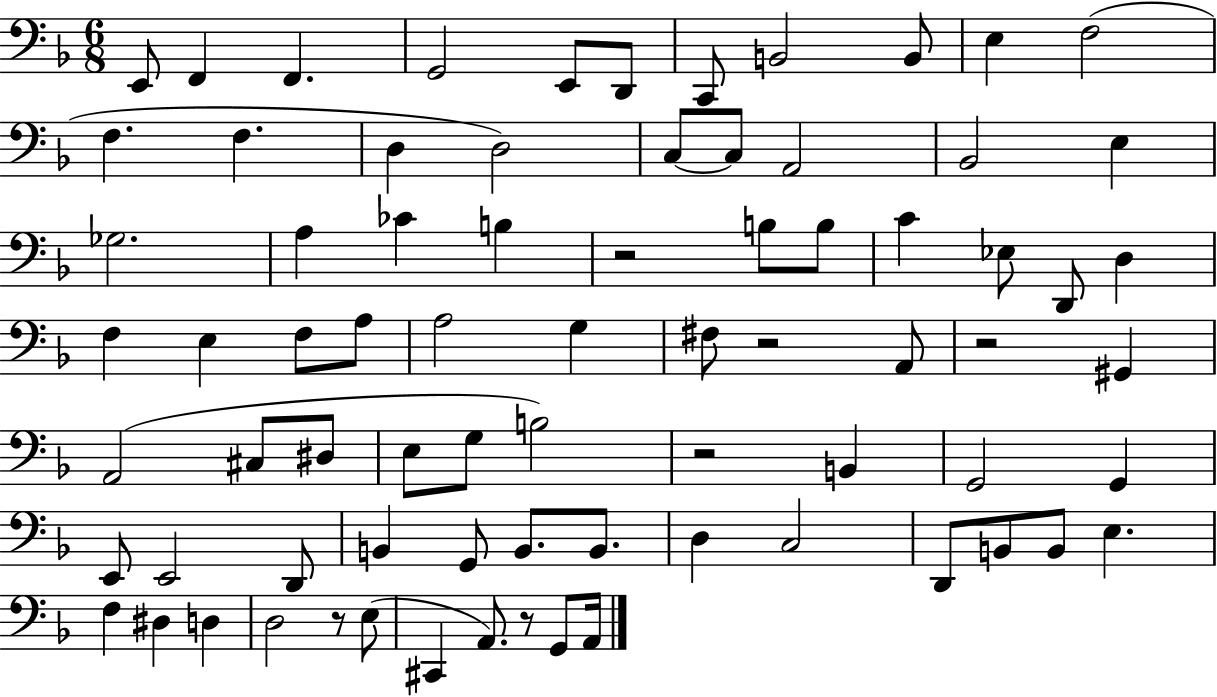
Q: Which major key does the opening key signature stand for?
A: F major